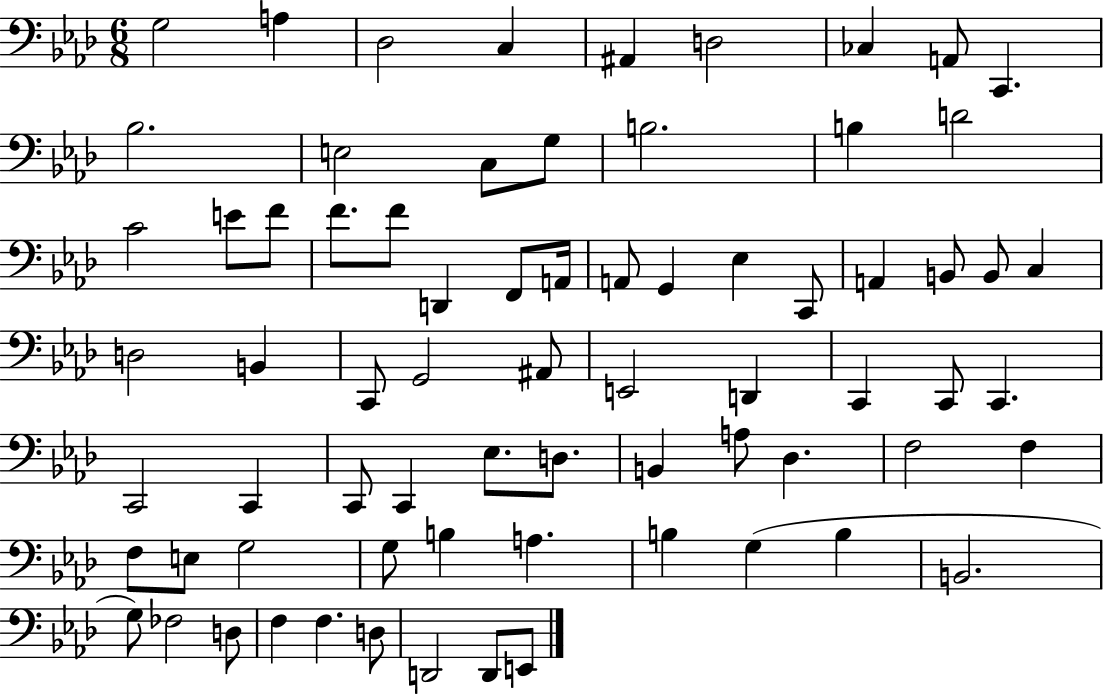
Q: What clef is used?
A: bass